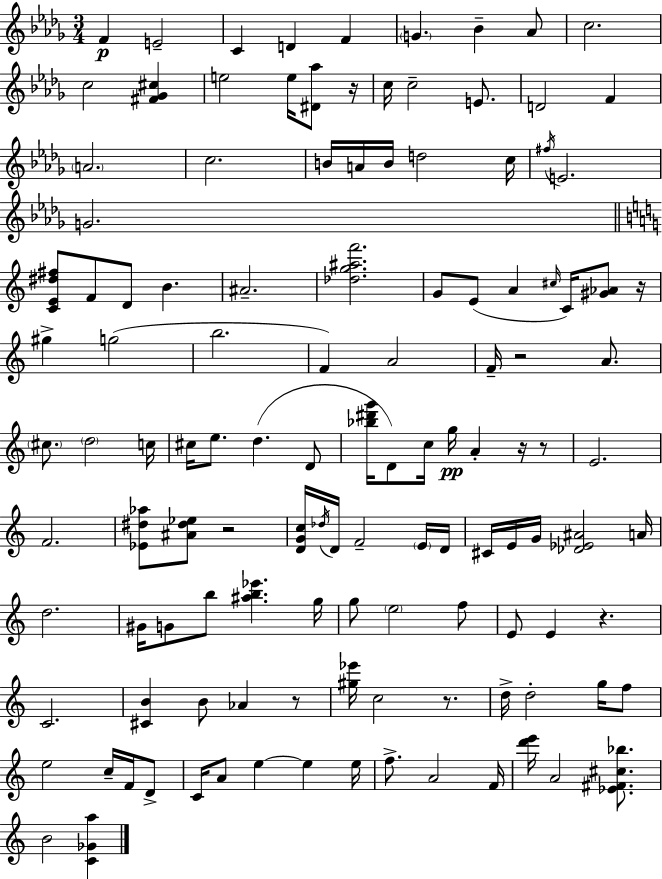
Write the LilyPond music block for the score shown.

{
  \clef treble
  \numericTimeSignature
  \time 3/4
  \key bes \minor
  f'4\p e'2-- | c'4 d'4 f'4 | \parenthesize g'4. bes'4-- aes'8 | c''2. | \break c''2 <fis' ges' cis''>4 | e''2 e''16 <dis' aes''>8 r16 | c''16 c''2-- e'8. | d'2 f'4 | \break \parenthesize a'2. | c''2. | b'16 a'16 b'16 d''2 c''16 | \acciaccatura { fis''16 } e'2. | \break g'2. | \bar "||" \break \key c \major <c' e' dis'' fis''>8 f'8 d'8 b'4. | ais'2.-- | <des'' g'' ais'' f'''>2. | g'8 e'8( a'4 \grace { cis''16 } c'16) <gis' aes'>8 r16 | \break gis''4-> g''2( | b''2. | f'4) a'2 | f'16-- r2 a'8. | \break \parenthesize cis''8. \parenthesize d''2 c''16 | cis''16 e''8. d''4.( d'8 | <bes'' dis''' g'''>16 d'8) c''16 g''16\pp a'4-. r16 r8 | e'2. | \break f'2. | <ees' dis'' aes''>8 <ais' dis'' ees''>8 r2 | <d' g' c''>16 \acciaccatura { des''16 } d'16 f'2-- \parenthesize e'16 d'16 | cis'16 e'16 g'16 <des' ees' ais'>2 a'16 | \break d''2. | gis'16 g'8 b''8 <ais'' b'' ees'''>4. g''16 | g''8 \parenthesize e''2 f''8 | e'8 e'4 r4. | \break c'2. | <cis' b'>4 b'8 aes'4 r8 | <gis'' ees'''>16 c''2 r8. | d''16-> d''2-. g''16 f''8 | \break e''2 c''16-- f'16 d'8-> | c'16 a'8 e''4~ e''4 e''16 | f''8.-> a'2 f'16 | <d''' e'''>16 a'2 <ees' fis' cis'' bes''>8. | \break b'2 <c' ges' a''>4 | \bar "|."
}